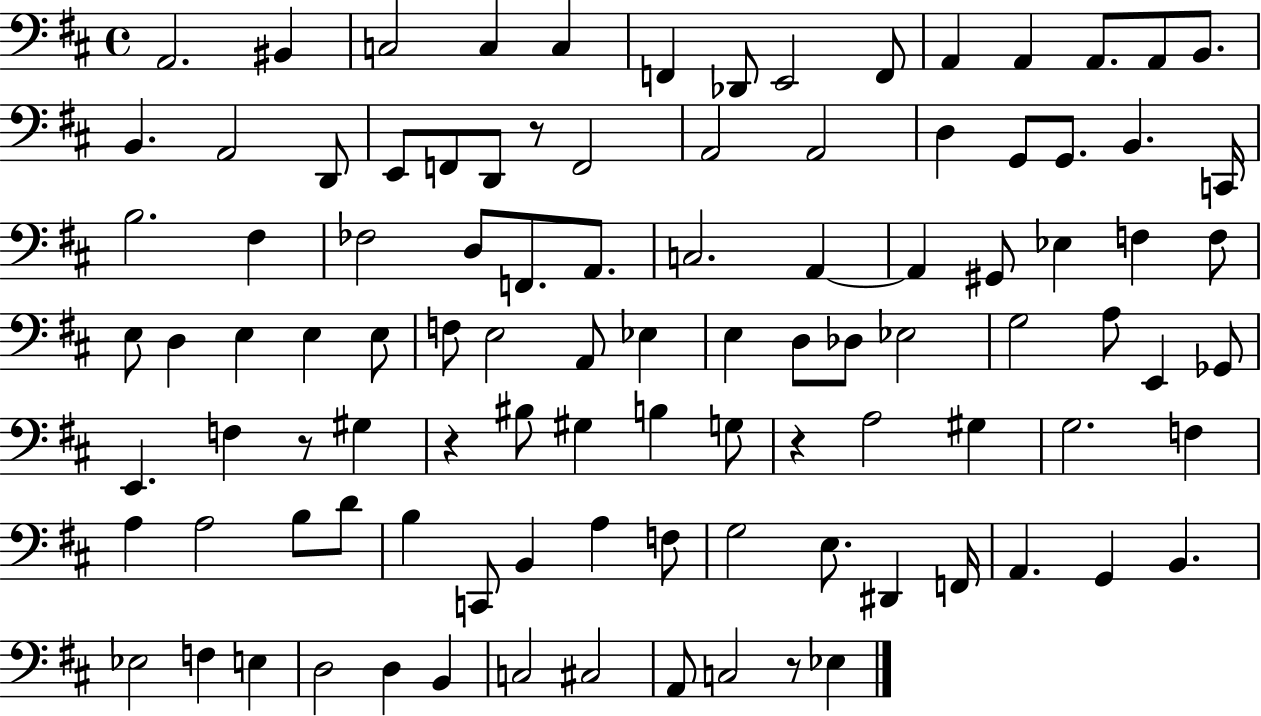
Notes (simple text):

A2/h. B#2/q C3/h C3/q C3/q F2/q Db2/e E2/h F2/e A2/q A2/q A2/e. A2/e B2/e. B2/q. A2/h D2/e E2/e F2/e D2/e R/e F2/h A2/h A2/h D3/q G2/e G2/e. B2/q. C2/s B3/h. F#3/q Fb3/h D3/e F2/e. A2/e. C3/h. A2/q A2/q G#2/e Eb3/q F3/q F3/e E3/e D3/q E3/q E3/q E3/e F3/e E3/h A2/e Eb3/q E3/q D3/e Db3/e Eb3/h G3/h A3/e E2/q Gb2/e E2/q. F3/q R/e G#3/q R/q B#3/e G#3/q B3/q G3/e R/q A3/h G#3/q G3/h. F3/q A3/q A3/h B3/e D4/e B3/q C2/e B2/q A3/q F3/e G3/h E3/e. D#2/q F2/s A2/q. G2/q B2/q. Eb3/h F3/q E3/q D3/h D3/q B2/q C3/h C#3/h A2/e C3/h R/e Eb3/q